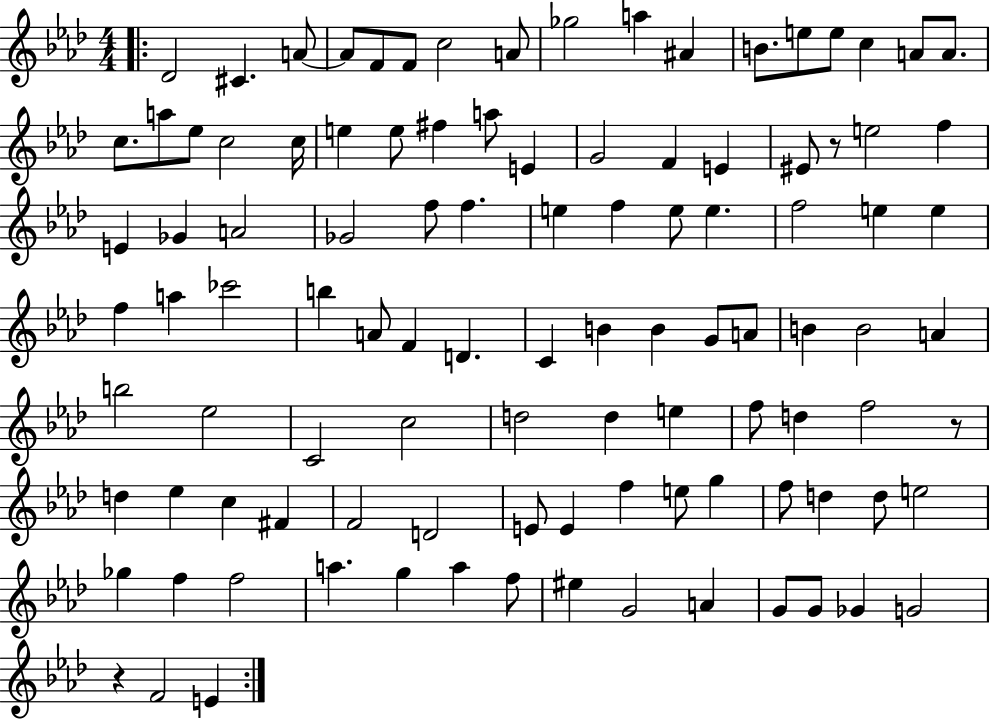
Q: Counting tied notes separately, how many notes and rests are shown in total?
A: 105